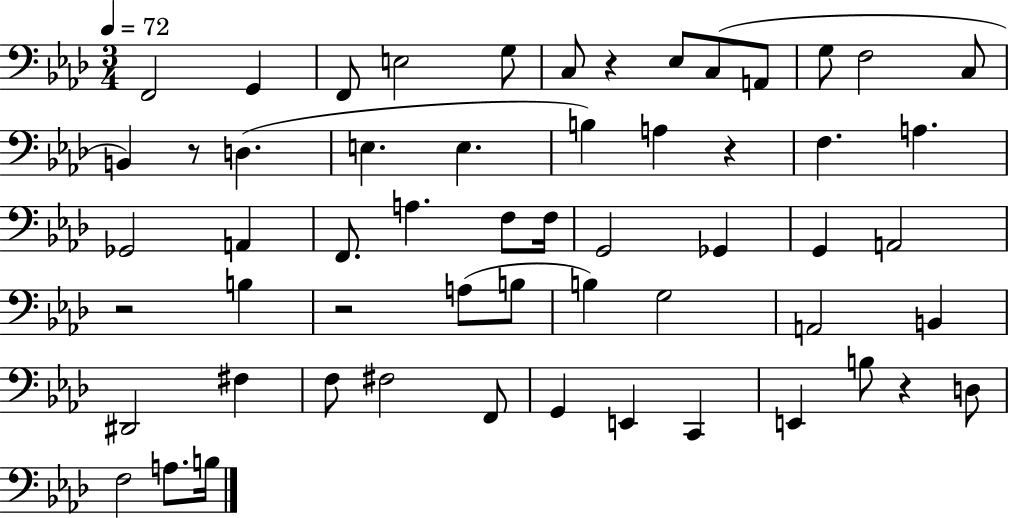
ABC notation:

X:1
T:
M:3/4
L:1/8
Q:1/4=72
K:Ab clef=bass
F,,4 G,,2 | F,, =E,4 G, | C, z2 E, (C, =A,, | G, F,4 C, |
=B,,2) z (=D,3 | =E,3 =E,3 | =B,2) =A,2 z2 | F,3 =A,3 |
_G,,4 =A,,2 | F,,3/2 =A,3 F, F,/2 | G,,4 _G,,2 | G,,2 =A,,4 |
z4 =B,2 | z4 (=A, =B, | =B,2) G,4 | =A,,4 =B,,2 |
^D,,4 ^F,2 | F, ^F,4 =F,, | G,,2 =E,,2 C,,2 | =E,,2 =B, z2 =D, |
F,4 =A,3/2 =B,/2 |]